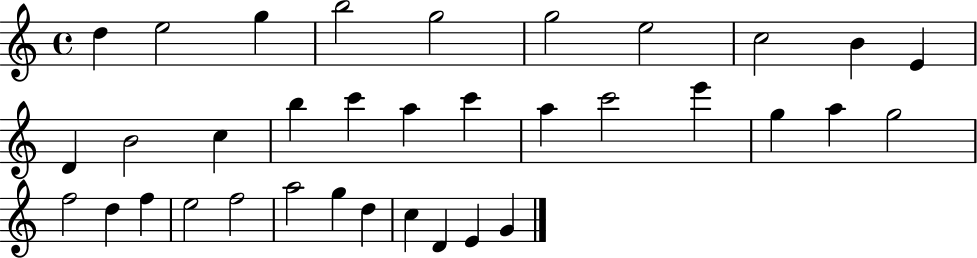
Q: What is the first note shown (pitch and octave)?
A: D5